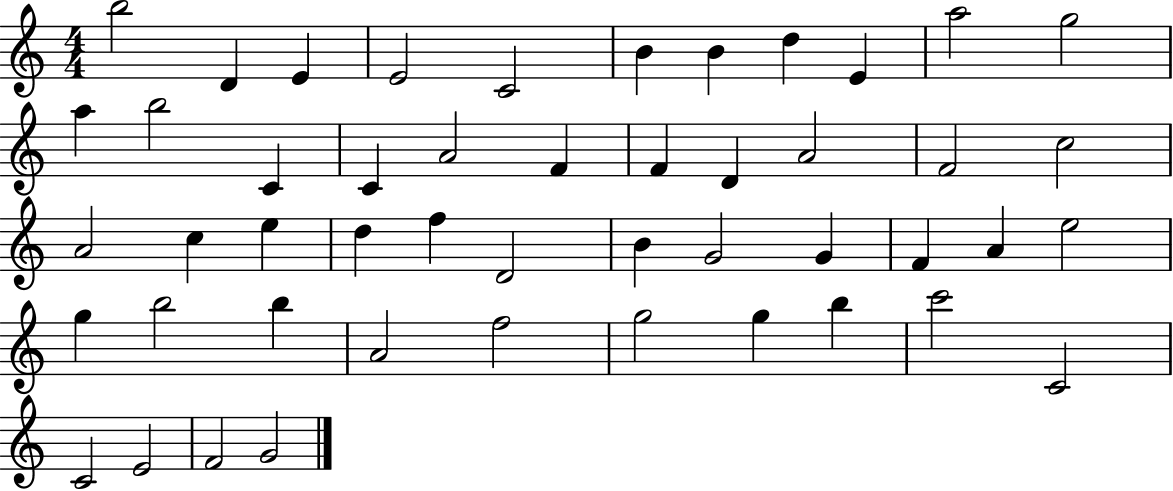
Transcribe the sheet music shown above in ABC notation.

X:1
T:
M:4/4
L:1/8
K:C
b4 D2 E2 | E4 C4 | B2 B2 d2 E2 | a4 g4 |
a2 b4 C2 | C2 A4 F2 | F2 D2 A4 | F4 c4 |
A4 c2 e2 | d2 f2 D4 | B2 G4 G2 | F2 A2 e4 |
g2 b4 b2 | A4 f4 | g4 g2 b2 | c'4 C4 |
C4 E4 | F4 G4 |]